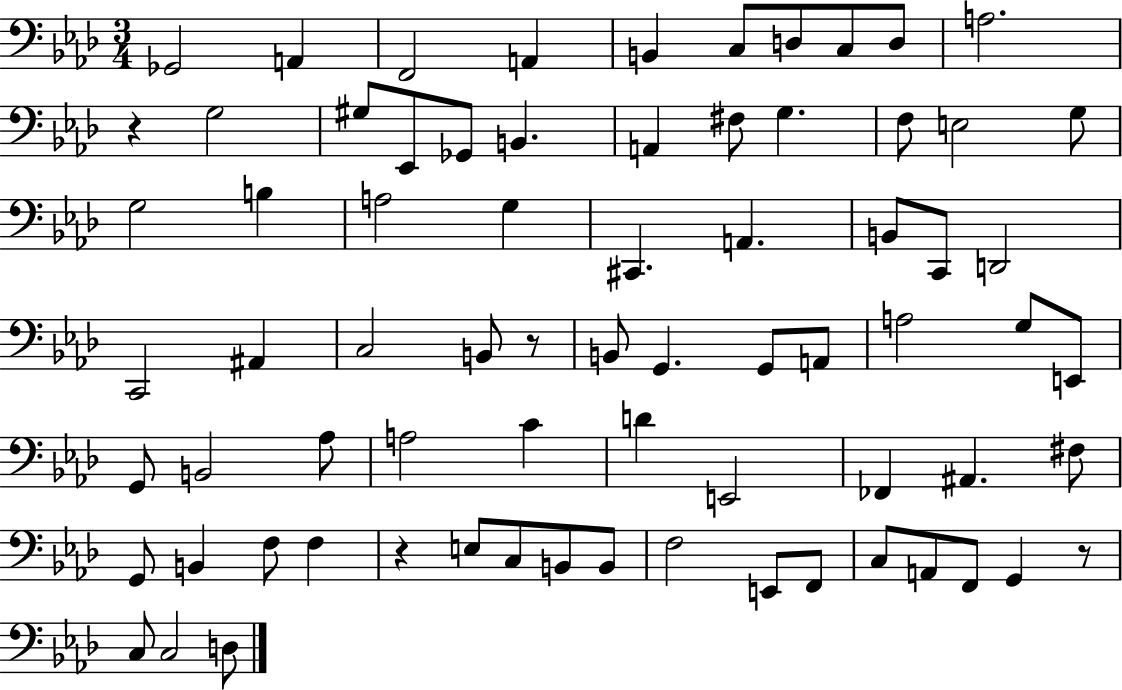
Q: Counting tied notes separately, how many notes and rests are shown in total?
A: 73